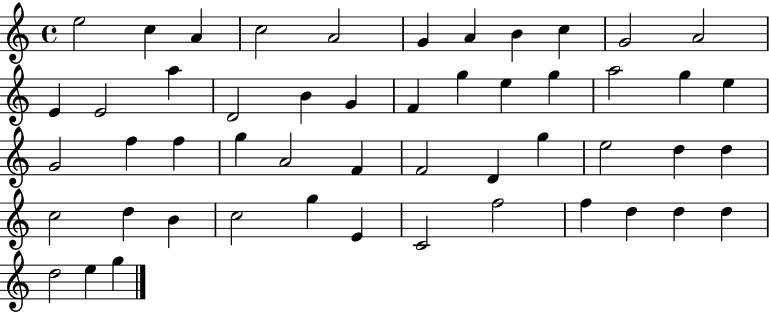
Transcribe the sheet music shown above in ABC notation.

X:1
T:
M:C
L:1/8
K:C
e4 c2 A2 | c4 A4 | G2 A2 B2 c2 | G4 A4 |
E2 E4 a2 | D4 B2 G2 | F2 g2 e2 g2 | a4 g2 e2 |
G4 f2 f2 | g2 A4 F2 | F4 D2 g2 | e4 d2 d2 |
c4 d2 B2 | c4 g2 E2 | C4 f4 | f2 d2 d2 d2 |
d4 e2 g2 |]